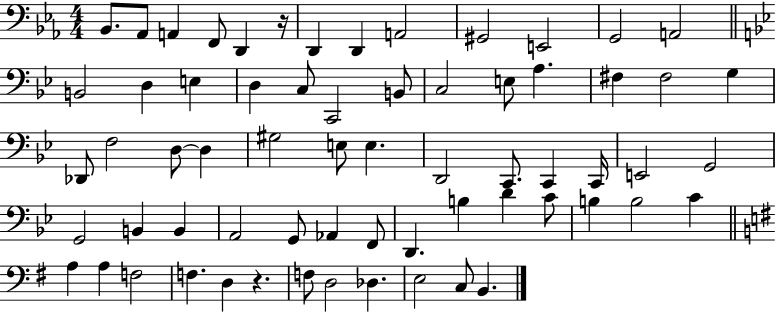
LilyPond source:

{
  \clef bass
  \numericTimeSignature
  \time 4/4
  \key ees \major
  bes,8. aes,8 a,4 f,8 d,4 r16 | d,4 d,4 a,2 | gis,2 e,2 | g,2 a,2 | \break \bar "||" \break \key g \minor b,2 d4 e4 | d4 c8 c,2 b,8 | c2 e8 a4. | fis4 fis2 g4 | \break des,8 f2 d8~ d4 | gis2 e8 e4. | d,2 c,8. c,4 c,16 | e,2 g,2 | \break g,2 b,4 b,4 | a,2 g,8 aes,4 f,8 | d,4. b4 d'4 c'8 | b4 b2 c'4 | \break \bar "||" \break \key e \minor a4 a4 f2 | f4. d4 r4. | f8 d2 des4. | e2 c8 b,4. | \break \bar "|."
}